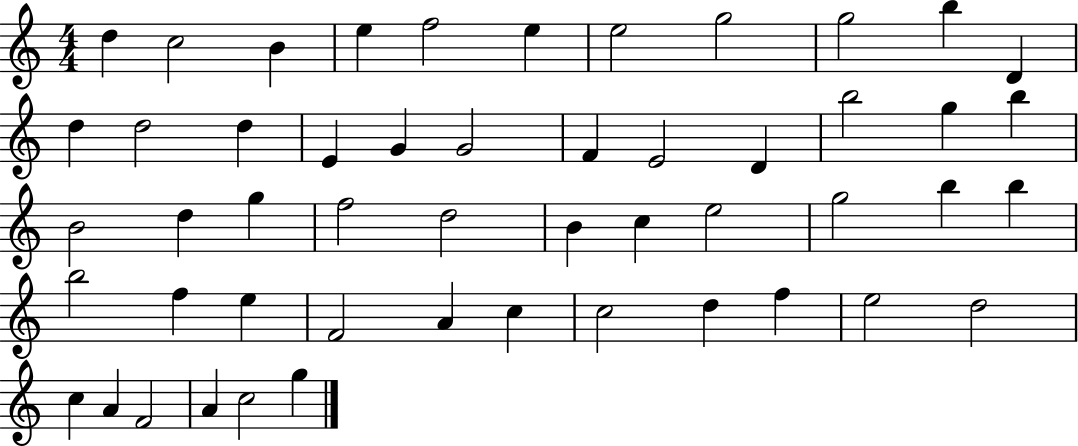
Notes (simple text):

D5/q C5/h B4/q E5/q F5/h E5/q E5/h G5/h G5/h B5/q D4/q D5/q D5/h D5/q E4/q G4/q G4/h F4/q E4/h D4/q B5/h G5/q B5/q B4/h D5/q G5/q F5/h D5/h B4/q C5/q E5/h G5/h B5/q B5/q B5/h F5/q E5/q F4/h A4/q C5/q C5/h D5/q F5/q E5/h D5/h C5/q A4/q F4/h A4/q C5/h G5/q